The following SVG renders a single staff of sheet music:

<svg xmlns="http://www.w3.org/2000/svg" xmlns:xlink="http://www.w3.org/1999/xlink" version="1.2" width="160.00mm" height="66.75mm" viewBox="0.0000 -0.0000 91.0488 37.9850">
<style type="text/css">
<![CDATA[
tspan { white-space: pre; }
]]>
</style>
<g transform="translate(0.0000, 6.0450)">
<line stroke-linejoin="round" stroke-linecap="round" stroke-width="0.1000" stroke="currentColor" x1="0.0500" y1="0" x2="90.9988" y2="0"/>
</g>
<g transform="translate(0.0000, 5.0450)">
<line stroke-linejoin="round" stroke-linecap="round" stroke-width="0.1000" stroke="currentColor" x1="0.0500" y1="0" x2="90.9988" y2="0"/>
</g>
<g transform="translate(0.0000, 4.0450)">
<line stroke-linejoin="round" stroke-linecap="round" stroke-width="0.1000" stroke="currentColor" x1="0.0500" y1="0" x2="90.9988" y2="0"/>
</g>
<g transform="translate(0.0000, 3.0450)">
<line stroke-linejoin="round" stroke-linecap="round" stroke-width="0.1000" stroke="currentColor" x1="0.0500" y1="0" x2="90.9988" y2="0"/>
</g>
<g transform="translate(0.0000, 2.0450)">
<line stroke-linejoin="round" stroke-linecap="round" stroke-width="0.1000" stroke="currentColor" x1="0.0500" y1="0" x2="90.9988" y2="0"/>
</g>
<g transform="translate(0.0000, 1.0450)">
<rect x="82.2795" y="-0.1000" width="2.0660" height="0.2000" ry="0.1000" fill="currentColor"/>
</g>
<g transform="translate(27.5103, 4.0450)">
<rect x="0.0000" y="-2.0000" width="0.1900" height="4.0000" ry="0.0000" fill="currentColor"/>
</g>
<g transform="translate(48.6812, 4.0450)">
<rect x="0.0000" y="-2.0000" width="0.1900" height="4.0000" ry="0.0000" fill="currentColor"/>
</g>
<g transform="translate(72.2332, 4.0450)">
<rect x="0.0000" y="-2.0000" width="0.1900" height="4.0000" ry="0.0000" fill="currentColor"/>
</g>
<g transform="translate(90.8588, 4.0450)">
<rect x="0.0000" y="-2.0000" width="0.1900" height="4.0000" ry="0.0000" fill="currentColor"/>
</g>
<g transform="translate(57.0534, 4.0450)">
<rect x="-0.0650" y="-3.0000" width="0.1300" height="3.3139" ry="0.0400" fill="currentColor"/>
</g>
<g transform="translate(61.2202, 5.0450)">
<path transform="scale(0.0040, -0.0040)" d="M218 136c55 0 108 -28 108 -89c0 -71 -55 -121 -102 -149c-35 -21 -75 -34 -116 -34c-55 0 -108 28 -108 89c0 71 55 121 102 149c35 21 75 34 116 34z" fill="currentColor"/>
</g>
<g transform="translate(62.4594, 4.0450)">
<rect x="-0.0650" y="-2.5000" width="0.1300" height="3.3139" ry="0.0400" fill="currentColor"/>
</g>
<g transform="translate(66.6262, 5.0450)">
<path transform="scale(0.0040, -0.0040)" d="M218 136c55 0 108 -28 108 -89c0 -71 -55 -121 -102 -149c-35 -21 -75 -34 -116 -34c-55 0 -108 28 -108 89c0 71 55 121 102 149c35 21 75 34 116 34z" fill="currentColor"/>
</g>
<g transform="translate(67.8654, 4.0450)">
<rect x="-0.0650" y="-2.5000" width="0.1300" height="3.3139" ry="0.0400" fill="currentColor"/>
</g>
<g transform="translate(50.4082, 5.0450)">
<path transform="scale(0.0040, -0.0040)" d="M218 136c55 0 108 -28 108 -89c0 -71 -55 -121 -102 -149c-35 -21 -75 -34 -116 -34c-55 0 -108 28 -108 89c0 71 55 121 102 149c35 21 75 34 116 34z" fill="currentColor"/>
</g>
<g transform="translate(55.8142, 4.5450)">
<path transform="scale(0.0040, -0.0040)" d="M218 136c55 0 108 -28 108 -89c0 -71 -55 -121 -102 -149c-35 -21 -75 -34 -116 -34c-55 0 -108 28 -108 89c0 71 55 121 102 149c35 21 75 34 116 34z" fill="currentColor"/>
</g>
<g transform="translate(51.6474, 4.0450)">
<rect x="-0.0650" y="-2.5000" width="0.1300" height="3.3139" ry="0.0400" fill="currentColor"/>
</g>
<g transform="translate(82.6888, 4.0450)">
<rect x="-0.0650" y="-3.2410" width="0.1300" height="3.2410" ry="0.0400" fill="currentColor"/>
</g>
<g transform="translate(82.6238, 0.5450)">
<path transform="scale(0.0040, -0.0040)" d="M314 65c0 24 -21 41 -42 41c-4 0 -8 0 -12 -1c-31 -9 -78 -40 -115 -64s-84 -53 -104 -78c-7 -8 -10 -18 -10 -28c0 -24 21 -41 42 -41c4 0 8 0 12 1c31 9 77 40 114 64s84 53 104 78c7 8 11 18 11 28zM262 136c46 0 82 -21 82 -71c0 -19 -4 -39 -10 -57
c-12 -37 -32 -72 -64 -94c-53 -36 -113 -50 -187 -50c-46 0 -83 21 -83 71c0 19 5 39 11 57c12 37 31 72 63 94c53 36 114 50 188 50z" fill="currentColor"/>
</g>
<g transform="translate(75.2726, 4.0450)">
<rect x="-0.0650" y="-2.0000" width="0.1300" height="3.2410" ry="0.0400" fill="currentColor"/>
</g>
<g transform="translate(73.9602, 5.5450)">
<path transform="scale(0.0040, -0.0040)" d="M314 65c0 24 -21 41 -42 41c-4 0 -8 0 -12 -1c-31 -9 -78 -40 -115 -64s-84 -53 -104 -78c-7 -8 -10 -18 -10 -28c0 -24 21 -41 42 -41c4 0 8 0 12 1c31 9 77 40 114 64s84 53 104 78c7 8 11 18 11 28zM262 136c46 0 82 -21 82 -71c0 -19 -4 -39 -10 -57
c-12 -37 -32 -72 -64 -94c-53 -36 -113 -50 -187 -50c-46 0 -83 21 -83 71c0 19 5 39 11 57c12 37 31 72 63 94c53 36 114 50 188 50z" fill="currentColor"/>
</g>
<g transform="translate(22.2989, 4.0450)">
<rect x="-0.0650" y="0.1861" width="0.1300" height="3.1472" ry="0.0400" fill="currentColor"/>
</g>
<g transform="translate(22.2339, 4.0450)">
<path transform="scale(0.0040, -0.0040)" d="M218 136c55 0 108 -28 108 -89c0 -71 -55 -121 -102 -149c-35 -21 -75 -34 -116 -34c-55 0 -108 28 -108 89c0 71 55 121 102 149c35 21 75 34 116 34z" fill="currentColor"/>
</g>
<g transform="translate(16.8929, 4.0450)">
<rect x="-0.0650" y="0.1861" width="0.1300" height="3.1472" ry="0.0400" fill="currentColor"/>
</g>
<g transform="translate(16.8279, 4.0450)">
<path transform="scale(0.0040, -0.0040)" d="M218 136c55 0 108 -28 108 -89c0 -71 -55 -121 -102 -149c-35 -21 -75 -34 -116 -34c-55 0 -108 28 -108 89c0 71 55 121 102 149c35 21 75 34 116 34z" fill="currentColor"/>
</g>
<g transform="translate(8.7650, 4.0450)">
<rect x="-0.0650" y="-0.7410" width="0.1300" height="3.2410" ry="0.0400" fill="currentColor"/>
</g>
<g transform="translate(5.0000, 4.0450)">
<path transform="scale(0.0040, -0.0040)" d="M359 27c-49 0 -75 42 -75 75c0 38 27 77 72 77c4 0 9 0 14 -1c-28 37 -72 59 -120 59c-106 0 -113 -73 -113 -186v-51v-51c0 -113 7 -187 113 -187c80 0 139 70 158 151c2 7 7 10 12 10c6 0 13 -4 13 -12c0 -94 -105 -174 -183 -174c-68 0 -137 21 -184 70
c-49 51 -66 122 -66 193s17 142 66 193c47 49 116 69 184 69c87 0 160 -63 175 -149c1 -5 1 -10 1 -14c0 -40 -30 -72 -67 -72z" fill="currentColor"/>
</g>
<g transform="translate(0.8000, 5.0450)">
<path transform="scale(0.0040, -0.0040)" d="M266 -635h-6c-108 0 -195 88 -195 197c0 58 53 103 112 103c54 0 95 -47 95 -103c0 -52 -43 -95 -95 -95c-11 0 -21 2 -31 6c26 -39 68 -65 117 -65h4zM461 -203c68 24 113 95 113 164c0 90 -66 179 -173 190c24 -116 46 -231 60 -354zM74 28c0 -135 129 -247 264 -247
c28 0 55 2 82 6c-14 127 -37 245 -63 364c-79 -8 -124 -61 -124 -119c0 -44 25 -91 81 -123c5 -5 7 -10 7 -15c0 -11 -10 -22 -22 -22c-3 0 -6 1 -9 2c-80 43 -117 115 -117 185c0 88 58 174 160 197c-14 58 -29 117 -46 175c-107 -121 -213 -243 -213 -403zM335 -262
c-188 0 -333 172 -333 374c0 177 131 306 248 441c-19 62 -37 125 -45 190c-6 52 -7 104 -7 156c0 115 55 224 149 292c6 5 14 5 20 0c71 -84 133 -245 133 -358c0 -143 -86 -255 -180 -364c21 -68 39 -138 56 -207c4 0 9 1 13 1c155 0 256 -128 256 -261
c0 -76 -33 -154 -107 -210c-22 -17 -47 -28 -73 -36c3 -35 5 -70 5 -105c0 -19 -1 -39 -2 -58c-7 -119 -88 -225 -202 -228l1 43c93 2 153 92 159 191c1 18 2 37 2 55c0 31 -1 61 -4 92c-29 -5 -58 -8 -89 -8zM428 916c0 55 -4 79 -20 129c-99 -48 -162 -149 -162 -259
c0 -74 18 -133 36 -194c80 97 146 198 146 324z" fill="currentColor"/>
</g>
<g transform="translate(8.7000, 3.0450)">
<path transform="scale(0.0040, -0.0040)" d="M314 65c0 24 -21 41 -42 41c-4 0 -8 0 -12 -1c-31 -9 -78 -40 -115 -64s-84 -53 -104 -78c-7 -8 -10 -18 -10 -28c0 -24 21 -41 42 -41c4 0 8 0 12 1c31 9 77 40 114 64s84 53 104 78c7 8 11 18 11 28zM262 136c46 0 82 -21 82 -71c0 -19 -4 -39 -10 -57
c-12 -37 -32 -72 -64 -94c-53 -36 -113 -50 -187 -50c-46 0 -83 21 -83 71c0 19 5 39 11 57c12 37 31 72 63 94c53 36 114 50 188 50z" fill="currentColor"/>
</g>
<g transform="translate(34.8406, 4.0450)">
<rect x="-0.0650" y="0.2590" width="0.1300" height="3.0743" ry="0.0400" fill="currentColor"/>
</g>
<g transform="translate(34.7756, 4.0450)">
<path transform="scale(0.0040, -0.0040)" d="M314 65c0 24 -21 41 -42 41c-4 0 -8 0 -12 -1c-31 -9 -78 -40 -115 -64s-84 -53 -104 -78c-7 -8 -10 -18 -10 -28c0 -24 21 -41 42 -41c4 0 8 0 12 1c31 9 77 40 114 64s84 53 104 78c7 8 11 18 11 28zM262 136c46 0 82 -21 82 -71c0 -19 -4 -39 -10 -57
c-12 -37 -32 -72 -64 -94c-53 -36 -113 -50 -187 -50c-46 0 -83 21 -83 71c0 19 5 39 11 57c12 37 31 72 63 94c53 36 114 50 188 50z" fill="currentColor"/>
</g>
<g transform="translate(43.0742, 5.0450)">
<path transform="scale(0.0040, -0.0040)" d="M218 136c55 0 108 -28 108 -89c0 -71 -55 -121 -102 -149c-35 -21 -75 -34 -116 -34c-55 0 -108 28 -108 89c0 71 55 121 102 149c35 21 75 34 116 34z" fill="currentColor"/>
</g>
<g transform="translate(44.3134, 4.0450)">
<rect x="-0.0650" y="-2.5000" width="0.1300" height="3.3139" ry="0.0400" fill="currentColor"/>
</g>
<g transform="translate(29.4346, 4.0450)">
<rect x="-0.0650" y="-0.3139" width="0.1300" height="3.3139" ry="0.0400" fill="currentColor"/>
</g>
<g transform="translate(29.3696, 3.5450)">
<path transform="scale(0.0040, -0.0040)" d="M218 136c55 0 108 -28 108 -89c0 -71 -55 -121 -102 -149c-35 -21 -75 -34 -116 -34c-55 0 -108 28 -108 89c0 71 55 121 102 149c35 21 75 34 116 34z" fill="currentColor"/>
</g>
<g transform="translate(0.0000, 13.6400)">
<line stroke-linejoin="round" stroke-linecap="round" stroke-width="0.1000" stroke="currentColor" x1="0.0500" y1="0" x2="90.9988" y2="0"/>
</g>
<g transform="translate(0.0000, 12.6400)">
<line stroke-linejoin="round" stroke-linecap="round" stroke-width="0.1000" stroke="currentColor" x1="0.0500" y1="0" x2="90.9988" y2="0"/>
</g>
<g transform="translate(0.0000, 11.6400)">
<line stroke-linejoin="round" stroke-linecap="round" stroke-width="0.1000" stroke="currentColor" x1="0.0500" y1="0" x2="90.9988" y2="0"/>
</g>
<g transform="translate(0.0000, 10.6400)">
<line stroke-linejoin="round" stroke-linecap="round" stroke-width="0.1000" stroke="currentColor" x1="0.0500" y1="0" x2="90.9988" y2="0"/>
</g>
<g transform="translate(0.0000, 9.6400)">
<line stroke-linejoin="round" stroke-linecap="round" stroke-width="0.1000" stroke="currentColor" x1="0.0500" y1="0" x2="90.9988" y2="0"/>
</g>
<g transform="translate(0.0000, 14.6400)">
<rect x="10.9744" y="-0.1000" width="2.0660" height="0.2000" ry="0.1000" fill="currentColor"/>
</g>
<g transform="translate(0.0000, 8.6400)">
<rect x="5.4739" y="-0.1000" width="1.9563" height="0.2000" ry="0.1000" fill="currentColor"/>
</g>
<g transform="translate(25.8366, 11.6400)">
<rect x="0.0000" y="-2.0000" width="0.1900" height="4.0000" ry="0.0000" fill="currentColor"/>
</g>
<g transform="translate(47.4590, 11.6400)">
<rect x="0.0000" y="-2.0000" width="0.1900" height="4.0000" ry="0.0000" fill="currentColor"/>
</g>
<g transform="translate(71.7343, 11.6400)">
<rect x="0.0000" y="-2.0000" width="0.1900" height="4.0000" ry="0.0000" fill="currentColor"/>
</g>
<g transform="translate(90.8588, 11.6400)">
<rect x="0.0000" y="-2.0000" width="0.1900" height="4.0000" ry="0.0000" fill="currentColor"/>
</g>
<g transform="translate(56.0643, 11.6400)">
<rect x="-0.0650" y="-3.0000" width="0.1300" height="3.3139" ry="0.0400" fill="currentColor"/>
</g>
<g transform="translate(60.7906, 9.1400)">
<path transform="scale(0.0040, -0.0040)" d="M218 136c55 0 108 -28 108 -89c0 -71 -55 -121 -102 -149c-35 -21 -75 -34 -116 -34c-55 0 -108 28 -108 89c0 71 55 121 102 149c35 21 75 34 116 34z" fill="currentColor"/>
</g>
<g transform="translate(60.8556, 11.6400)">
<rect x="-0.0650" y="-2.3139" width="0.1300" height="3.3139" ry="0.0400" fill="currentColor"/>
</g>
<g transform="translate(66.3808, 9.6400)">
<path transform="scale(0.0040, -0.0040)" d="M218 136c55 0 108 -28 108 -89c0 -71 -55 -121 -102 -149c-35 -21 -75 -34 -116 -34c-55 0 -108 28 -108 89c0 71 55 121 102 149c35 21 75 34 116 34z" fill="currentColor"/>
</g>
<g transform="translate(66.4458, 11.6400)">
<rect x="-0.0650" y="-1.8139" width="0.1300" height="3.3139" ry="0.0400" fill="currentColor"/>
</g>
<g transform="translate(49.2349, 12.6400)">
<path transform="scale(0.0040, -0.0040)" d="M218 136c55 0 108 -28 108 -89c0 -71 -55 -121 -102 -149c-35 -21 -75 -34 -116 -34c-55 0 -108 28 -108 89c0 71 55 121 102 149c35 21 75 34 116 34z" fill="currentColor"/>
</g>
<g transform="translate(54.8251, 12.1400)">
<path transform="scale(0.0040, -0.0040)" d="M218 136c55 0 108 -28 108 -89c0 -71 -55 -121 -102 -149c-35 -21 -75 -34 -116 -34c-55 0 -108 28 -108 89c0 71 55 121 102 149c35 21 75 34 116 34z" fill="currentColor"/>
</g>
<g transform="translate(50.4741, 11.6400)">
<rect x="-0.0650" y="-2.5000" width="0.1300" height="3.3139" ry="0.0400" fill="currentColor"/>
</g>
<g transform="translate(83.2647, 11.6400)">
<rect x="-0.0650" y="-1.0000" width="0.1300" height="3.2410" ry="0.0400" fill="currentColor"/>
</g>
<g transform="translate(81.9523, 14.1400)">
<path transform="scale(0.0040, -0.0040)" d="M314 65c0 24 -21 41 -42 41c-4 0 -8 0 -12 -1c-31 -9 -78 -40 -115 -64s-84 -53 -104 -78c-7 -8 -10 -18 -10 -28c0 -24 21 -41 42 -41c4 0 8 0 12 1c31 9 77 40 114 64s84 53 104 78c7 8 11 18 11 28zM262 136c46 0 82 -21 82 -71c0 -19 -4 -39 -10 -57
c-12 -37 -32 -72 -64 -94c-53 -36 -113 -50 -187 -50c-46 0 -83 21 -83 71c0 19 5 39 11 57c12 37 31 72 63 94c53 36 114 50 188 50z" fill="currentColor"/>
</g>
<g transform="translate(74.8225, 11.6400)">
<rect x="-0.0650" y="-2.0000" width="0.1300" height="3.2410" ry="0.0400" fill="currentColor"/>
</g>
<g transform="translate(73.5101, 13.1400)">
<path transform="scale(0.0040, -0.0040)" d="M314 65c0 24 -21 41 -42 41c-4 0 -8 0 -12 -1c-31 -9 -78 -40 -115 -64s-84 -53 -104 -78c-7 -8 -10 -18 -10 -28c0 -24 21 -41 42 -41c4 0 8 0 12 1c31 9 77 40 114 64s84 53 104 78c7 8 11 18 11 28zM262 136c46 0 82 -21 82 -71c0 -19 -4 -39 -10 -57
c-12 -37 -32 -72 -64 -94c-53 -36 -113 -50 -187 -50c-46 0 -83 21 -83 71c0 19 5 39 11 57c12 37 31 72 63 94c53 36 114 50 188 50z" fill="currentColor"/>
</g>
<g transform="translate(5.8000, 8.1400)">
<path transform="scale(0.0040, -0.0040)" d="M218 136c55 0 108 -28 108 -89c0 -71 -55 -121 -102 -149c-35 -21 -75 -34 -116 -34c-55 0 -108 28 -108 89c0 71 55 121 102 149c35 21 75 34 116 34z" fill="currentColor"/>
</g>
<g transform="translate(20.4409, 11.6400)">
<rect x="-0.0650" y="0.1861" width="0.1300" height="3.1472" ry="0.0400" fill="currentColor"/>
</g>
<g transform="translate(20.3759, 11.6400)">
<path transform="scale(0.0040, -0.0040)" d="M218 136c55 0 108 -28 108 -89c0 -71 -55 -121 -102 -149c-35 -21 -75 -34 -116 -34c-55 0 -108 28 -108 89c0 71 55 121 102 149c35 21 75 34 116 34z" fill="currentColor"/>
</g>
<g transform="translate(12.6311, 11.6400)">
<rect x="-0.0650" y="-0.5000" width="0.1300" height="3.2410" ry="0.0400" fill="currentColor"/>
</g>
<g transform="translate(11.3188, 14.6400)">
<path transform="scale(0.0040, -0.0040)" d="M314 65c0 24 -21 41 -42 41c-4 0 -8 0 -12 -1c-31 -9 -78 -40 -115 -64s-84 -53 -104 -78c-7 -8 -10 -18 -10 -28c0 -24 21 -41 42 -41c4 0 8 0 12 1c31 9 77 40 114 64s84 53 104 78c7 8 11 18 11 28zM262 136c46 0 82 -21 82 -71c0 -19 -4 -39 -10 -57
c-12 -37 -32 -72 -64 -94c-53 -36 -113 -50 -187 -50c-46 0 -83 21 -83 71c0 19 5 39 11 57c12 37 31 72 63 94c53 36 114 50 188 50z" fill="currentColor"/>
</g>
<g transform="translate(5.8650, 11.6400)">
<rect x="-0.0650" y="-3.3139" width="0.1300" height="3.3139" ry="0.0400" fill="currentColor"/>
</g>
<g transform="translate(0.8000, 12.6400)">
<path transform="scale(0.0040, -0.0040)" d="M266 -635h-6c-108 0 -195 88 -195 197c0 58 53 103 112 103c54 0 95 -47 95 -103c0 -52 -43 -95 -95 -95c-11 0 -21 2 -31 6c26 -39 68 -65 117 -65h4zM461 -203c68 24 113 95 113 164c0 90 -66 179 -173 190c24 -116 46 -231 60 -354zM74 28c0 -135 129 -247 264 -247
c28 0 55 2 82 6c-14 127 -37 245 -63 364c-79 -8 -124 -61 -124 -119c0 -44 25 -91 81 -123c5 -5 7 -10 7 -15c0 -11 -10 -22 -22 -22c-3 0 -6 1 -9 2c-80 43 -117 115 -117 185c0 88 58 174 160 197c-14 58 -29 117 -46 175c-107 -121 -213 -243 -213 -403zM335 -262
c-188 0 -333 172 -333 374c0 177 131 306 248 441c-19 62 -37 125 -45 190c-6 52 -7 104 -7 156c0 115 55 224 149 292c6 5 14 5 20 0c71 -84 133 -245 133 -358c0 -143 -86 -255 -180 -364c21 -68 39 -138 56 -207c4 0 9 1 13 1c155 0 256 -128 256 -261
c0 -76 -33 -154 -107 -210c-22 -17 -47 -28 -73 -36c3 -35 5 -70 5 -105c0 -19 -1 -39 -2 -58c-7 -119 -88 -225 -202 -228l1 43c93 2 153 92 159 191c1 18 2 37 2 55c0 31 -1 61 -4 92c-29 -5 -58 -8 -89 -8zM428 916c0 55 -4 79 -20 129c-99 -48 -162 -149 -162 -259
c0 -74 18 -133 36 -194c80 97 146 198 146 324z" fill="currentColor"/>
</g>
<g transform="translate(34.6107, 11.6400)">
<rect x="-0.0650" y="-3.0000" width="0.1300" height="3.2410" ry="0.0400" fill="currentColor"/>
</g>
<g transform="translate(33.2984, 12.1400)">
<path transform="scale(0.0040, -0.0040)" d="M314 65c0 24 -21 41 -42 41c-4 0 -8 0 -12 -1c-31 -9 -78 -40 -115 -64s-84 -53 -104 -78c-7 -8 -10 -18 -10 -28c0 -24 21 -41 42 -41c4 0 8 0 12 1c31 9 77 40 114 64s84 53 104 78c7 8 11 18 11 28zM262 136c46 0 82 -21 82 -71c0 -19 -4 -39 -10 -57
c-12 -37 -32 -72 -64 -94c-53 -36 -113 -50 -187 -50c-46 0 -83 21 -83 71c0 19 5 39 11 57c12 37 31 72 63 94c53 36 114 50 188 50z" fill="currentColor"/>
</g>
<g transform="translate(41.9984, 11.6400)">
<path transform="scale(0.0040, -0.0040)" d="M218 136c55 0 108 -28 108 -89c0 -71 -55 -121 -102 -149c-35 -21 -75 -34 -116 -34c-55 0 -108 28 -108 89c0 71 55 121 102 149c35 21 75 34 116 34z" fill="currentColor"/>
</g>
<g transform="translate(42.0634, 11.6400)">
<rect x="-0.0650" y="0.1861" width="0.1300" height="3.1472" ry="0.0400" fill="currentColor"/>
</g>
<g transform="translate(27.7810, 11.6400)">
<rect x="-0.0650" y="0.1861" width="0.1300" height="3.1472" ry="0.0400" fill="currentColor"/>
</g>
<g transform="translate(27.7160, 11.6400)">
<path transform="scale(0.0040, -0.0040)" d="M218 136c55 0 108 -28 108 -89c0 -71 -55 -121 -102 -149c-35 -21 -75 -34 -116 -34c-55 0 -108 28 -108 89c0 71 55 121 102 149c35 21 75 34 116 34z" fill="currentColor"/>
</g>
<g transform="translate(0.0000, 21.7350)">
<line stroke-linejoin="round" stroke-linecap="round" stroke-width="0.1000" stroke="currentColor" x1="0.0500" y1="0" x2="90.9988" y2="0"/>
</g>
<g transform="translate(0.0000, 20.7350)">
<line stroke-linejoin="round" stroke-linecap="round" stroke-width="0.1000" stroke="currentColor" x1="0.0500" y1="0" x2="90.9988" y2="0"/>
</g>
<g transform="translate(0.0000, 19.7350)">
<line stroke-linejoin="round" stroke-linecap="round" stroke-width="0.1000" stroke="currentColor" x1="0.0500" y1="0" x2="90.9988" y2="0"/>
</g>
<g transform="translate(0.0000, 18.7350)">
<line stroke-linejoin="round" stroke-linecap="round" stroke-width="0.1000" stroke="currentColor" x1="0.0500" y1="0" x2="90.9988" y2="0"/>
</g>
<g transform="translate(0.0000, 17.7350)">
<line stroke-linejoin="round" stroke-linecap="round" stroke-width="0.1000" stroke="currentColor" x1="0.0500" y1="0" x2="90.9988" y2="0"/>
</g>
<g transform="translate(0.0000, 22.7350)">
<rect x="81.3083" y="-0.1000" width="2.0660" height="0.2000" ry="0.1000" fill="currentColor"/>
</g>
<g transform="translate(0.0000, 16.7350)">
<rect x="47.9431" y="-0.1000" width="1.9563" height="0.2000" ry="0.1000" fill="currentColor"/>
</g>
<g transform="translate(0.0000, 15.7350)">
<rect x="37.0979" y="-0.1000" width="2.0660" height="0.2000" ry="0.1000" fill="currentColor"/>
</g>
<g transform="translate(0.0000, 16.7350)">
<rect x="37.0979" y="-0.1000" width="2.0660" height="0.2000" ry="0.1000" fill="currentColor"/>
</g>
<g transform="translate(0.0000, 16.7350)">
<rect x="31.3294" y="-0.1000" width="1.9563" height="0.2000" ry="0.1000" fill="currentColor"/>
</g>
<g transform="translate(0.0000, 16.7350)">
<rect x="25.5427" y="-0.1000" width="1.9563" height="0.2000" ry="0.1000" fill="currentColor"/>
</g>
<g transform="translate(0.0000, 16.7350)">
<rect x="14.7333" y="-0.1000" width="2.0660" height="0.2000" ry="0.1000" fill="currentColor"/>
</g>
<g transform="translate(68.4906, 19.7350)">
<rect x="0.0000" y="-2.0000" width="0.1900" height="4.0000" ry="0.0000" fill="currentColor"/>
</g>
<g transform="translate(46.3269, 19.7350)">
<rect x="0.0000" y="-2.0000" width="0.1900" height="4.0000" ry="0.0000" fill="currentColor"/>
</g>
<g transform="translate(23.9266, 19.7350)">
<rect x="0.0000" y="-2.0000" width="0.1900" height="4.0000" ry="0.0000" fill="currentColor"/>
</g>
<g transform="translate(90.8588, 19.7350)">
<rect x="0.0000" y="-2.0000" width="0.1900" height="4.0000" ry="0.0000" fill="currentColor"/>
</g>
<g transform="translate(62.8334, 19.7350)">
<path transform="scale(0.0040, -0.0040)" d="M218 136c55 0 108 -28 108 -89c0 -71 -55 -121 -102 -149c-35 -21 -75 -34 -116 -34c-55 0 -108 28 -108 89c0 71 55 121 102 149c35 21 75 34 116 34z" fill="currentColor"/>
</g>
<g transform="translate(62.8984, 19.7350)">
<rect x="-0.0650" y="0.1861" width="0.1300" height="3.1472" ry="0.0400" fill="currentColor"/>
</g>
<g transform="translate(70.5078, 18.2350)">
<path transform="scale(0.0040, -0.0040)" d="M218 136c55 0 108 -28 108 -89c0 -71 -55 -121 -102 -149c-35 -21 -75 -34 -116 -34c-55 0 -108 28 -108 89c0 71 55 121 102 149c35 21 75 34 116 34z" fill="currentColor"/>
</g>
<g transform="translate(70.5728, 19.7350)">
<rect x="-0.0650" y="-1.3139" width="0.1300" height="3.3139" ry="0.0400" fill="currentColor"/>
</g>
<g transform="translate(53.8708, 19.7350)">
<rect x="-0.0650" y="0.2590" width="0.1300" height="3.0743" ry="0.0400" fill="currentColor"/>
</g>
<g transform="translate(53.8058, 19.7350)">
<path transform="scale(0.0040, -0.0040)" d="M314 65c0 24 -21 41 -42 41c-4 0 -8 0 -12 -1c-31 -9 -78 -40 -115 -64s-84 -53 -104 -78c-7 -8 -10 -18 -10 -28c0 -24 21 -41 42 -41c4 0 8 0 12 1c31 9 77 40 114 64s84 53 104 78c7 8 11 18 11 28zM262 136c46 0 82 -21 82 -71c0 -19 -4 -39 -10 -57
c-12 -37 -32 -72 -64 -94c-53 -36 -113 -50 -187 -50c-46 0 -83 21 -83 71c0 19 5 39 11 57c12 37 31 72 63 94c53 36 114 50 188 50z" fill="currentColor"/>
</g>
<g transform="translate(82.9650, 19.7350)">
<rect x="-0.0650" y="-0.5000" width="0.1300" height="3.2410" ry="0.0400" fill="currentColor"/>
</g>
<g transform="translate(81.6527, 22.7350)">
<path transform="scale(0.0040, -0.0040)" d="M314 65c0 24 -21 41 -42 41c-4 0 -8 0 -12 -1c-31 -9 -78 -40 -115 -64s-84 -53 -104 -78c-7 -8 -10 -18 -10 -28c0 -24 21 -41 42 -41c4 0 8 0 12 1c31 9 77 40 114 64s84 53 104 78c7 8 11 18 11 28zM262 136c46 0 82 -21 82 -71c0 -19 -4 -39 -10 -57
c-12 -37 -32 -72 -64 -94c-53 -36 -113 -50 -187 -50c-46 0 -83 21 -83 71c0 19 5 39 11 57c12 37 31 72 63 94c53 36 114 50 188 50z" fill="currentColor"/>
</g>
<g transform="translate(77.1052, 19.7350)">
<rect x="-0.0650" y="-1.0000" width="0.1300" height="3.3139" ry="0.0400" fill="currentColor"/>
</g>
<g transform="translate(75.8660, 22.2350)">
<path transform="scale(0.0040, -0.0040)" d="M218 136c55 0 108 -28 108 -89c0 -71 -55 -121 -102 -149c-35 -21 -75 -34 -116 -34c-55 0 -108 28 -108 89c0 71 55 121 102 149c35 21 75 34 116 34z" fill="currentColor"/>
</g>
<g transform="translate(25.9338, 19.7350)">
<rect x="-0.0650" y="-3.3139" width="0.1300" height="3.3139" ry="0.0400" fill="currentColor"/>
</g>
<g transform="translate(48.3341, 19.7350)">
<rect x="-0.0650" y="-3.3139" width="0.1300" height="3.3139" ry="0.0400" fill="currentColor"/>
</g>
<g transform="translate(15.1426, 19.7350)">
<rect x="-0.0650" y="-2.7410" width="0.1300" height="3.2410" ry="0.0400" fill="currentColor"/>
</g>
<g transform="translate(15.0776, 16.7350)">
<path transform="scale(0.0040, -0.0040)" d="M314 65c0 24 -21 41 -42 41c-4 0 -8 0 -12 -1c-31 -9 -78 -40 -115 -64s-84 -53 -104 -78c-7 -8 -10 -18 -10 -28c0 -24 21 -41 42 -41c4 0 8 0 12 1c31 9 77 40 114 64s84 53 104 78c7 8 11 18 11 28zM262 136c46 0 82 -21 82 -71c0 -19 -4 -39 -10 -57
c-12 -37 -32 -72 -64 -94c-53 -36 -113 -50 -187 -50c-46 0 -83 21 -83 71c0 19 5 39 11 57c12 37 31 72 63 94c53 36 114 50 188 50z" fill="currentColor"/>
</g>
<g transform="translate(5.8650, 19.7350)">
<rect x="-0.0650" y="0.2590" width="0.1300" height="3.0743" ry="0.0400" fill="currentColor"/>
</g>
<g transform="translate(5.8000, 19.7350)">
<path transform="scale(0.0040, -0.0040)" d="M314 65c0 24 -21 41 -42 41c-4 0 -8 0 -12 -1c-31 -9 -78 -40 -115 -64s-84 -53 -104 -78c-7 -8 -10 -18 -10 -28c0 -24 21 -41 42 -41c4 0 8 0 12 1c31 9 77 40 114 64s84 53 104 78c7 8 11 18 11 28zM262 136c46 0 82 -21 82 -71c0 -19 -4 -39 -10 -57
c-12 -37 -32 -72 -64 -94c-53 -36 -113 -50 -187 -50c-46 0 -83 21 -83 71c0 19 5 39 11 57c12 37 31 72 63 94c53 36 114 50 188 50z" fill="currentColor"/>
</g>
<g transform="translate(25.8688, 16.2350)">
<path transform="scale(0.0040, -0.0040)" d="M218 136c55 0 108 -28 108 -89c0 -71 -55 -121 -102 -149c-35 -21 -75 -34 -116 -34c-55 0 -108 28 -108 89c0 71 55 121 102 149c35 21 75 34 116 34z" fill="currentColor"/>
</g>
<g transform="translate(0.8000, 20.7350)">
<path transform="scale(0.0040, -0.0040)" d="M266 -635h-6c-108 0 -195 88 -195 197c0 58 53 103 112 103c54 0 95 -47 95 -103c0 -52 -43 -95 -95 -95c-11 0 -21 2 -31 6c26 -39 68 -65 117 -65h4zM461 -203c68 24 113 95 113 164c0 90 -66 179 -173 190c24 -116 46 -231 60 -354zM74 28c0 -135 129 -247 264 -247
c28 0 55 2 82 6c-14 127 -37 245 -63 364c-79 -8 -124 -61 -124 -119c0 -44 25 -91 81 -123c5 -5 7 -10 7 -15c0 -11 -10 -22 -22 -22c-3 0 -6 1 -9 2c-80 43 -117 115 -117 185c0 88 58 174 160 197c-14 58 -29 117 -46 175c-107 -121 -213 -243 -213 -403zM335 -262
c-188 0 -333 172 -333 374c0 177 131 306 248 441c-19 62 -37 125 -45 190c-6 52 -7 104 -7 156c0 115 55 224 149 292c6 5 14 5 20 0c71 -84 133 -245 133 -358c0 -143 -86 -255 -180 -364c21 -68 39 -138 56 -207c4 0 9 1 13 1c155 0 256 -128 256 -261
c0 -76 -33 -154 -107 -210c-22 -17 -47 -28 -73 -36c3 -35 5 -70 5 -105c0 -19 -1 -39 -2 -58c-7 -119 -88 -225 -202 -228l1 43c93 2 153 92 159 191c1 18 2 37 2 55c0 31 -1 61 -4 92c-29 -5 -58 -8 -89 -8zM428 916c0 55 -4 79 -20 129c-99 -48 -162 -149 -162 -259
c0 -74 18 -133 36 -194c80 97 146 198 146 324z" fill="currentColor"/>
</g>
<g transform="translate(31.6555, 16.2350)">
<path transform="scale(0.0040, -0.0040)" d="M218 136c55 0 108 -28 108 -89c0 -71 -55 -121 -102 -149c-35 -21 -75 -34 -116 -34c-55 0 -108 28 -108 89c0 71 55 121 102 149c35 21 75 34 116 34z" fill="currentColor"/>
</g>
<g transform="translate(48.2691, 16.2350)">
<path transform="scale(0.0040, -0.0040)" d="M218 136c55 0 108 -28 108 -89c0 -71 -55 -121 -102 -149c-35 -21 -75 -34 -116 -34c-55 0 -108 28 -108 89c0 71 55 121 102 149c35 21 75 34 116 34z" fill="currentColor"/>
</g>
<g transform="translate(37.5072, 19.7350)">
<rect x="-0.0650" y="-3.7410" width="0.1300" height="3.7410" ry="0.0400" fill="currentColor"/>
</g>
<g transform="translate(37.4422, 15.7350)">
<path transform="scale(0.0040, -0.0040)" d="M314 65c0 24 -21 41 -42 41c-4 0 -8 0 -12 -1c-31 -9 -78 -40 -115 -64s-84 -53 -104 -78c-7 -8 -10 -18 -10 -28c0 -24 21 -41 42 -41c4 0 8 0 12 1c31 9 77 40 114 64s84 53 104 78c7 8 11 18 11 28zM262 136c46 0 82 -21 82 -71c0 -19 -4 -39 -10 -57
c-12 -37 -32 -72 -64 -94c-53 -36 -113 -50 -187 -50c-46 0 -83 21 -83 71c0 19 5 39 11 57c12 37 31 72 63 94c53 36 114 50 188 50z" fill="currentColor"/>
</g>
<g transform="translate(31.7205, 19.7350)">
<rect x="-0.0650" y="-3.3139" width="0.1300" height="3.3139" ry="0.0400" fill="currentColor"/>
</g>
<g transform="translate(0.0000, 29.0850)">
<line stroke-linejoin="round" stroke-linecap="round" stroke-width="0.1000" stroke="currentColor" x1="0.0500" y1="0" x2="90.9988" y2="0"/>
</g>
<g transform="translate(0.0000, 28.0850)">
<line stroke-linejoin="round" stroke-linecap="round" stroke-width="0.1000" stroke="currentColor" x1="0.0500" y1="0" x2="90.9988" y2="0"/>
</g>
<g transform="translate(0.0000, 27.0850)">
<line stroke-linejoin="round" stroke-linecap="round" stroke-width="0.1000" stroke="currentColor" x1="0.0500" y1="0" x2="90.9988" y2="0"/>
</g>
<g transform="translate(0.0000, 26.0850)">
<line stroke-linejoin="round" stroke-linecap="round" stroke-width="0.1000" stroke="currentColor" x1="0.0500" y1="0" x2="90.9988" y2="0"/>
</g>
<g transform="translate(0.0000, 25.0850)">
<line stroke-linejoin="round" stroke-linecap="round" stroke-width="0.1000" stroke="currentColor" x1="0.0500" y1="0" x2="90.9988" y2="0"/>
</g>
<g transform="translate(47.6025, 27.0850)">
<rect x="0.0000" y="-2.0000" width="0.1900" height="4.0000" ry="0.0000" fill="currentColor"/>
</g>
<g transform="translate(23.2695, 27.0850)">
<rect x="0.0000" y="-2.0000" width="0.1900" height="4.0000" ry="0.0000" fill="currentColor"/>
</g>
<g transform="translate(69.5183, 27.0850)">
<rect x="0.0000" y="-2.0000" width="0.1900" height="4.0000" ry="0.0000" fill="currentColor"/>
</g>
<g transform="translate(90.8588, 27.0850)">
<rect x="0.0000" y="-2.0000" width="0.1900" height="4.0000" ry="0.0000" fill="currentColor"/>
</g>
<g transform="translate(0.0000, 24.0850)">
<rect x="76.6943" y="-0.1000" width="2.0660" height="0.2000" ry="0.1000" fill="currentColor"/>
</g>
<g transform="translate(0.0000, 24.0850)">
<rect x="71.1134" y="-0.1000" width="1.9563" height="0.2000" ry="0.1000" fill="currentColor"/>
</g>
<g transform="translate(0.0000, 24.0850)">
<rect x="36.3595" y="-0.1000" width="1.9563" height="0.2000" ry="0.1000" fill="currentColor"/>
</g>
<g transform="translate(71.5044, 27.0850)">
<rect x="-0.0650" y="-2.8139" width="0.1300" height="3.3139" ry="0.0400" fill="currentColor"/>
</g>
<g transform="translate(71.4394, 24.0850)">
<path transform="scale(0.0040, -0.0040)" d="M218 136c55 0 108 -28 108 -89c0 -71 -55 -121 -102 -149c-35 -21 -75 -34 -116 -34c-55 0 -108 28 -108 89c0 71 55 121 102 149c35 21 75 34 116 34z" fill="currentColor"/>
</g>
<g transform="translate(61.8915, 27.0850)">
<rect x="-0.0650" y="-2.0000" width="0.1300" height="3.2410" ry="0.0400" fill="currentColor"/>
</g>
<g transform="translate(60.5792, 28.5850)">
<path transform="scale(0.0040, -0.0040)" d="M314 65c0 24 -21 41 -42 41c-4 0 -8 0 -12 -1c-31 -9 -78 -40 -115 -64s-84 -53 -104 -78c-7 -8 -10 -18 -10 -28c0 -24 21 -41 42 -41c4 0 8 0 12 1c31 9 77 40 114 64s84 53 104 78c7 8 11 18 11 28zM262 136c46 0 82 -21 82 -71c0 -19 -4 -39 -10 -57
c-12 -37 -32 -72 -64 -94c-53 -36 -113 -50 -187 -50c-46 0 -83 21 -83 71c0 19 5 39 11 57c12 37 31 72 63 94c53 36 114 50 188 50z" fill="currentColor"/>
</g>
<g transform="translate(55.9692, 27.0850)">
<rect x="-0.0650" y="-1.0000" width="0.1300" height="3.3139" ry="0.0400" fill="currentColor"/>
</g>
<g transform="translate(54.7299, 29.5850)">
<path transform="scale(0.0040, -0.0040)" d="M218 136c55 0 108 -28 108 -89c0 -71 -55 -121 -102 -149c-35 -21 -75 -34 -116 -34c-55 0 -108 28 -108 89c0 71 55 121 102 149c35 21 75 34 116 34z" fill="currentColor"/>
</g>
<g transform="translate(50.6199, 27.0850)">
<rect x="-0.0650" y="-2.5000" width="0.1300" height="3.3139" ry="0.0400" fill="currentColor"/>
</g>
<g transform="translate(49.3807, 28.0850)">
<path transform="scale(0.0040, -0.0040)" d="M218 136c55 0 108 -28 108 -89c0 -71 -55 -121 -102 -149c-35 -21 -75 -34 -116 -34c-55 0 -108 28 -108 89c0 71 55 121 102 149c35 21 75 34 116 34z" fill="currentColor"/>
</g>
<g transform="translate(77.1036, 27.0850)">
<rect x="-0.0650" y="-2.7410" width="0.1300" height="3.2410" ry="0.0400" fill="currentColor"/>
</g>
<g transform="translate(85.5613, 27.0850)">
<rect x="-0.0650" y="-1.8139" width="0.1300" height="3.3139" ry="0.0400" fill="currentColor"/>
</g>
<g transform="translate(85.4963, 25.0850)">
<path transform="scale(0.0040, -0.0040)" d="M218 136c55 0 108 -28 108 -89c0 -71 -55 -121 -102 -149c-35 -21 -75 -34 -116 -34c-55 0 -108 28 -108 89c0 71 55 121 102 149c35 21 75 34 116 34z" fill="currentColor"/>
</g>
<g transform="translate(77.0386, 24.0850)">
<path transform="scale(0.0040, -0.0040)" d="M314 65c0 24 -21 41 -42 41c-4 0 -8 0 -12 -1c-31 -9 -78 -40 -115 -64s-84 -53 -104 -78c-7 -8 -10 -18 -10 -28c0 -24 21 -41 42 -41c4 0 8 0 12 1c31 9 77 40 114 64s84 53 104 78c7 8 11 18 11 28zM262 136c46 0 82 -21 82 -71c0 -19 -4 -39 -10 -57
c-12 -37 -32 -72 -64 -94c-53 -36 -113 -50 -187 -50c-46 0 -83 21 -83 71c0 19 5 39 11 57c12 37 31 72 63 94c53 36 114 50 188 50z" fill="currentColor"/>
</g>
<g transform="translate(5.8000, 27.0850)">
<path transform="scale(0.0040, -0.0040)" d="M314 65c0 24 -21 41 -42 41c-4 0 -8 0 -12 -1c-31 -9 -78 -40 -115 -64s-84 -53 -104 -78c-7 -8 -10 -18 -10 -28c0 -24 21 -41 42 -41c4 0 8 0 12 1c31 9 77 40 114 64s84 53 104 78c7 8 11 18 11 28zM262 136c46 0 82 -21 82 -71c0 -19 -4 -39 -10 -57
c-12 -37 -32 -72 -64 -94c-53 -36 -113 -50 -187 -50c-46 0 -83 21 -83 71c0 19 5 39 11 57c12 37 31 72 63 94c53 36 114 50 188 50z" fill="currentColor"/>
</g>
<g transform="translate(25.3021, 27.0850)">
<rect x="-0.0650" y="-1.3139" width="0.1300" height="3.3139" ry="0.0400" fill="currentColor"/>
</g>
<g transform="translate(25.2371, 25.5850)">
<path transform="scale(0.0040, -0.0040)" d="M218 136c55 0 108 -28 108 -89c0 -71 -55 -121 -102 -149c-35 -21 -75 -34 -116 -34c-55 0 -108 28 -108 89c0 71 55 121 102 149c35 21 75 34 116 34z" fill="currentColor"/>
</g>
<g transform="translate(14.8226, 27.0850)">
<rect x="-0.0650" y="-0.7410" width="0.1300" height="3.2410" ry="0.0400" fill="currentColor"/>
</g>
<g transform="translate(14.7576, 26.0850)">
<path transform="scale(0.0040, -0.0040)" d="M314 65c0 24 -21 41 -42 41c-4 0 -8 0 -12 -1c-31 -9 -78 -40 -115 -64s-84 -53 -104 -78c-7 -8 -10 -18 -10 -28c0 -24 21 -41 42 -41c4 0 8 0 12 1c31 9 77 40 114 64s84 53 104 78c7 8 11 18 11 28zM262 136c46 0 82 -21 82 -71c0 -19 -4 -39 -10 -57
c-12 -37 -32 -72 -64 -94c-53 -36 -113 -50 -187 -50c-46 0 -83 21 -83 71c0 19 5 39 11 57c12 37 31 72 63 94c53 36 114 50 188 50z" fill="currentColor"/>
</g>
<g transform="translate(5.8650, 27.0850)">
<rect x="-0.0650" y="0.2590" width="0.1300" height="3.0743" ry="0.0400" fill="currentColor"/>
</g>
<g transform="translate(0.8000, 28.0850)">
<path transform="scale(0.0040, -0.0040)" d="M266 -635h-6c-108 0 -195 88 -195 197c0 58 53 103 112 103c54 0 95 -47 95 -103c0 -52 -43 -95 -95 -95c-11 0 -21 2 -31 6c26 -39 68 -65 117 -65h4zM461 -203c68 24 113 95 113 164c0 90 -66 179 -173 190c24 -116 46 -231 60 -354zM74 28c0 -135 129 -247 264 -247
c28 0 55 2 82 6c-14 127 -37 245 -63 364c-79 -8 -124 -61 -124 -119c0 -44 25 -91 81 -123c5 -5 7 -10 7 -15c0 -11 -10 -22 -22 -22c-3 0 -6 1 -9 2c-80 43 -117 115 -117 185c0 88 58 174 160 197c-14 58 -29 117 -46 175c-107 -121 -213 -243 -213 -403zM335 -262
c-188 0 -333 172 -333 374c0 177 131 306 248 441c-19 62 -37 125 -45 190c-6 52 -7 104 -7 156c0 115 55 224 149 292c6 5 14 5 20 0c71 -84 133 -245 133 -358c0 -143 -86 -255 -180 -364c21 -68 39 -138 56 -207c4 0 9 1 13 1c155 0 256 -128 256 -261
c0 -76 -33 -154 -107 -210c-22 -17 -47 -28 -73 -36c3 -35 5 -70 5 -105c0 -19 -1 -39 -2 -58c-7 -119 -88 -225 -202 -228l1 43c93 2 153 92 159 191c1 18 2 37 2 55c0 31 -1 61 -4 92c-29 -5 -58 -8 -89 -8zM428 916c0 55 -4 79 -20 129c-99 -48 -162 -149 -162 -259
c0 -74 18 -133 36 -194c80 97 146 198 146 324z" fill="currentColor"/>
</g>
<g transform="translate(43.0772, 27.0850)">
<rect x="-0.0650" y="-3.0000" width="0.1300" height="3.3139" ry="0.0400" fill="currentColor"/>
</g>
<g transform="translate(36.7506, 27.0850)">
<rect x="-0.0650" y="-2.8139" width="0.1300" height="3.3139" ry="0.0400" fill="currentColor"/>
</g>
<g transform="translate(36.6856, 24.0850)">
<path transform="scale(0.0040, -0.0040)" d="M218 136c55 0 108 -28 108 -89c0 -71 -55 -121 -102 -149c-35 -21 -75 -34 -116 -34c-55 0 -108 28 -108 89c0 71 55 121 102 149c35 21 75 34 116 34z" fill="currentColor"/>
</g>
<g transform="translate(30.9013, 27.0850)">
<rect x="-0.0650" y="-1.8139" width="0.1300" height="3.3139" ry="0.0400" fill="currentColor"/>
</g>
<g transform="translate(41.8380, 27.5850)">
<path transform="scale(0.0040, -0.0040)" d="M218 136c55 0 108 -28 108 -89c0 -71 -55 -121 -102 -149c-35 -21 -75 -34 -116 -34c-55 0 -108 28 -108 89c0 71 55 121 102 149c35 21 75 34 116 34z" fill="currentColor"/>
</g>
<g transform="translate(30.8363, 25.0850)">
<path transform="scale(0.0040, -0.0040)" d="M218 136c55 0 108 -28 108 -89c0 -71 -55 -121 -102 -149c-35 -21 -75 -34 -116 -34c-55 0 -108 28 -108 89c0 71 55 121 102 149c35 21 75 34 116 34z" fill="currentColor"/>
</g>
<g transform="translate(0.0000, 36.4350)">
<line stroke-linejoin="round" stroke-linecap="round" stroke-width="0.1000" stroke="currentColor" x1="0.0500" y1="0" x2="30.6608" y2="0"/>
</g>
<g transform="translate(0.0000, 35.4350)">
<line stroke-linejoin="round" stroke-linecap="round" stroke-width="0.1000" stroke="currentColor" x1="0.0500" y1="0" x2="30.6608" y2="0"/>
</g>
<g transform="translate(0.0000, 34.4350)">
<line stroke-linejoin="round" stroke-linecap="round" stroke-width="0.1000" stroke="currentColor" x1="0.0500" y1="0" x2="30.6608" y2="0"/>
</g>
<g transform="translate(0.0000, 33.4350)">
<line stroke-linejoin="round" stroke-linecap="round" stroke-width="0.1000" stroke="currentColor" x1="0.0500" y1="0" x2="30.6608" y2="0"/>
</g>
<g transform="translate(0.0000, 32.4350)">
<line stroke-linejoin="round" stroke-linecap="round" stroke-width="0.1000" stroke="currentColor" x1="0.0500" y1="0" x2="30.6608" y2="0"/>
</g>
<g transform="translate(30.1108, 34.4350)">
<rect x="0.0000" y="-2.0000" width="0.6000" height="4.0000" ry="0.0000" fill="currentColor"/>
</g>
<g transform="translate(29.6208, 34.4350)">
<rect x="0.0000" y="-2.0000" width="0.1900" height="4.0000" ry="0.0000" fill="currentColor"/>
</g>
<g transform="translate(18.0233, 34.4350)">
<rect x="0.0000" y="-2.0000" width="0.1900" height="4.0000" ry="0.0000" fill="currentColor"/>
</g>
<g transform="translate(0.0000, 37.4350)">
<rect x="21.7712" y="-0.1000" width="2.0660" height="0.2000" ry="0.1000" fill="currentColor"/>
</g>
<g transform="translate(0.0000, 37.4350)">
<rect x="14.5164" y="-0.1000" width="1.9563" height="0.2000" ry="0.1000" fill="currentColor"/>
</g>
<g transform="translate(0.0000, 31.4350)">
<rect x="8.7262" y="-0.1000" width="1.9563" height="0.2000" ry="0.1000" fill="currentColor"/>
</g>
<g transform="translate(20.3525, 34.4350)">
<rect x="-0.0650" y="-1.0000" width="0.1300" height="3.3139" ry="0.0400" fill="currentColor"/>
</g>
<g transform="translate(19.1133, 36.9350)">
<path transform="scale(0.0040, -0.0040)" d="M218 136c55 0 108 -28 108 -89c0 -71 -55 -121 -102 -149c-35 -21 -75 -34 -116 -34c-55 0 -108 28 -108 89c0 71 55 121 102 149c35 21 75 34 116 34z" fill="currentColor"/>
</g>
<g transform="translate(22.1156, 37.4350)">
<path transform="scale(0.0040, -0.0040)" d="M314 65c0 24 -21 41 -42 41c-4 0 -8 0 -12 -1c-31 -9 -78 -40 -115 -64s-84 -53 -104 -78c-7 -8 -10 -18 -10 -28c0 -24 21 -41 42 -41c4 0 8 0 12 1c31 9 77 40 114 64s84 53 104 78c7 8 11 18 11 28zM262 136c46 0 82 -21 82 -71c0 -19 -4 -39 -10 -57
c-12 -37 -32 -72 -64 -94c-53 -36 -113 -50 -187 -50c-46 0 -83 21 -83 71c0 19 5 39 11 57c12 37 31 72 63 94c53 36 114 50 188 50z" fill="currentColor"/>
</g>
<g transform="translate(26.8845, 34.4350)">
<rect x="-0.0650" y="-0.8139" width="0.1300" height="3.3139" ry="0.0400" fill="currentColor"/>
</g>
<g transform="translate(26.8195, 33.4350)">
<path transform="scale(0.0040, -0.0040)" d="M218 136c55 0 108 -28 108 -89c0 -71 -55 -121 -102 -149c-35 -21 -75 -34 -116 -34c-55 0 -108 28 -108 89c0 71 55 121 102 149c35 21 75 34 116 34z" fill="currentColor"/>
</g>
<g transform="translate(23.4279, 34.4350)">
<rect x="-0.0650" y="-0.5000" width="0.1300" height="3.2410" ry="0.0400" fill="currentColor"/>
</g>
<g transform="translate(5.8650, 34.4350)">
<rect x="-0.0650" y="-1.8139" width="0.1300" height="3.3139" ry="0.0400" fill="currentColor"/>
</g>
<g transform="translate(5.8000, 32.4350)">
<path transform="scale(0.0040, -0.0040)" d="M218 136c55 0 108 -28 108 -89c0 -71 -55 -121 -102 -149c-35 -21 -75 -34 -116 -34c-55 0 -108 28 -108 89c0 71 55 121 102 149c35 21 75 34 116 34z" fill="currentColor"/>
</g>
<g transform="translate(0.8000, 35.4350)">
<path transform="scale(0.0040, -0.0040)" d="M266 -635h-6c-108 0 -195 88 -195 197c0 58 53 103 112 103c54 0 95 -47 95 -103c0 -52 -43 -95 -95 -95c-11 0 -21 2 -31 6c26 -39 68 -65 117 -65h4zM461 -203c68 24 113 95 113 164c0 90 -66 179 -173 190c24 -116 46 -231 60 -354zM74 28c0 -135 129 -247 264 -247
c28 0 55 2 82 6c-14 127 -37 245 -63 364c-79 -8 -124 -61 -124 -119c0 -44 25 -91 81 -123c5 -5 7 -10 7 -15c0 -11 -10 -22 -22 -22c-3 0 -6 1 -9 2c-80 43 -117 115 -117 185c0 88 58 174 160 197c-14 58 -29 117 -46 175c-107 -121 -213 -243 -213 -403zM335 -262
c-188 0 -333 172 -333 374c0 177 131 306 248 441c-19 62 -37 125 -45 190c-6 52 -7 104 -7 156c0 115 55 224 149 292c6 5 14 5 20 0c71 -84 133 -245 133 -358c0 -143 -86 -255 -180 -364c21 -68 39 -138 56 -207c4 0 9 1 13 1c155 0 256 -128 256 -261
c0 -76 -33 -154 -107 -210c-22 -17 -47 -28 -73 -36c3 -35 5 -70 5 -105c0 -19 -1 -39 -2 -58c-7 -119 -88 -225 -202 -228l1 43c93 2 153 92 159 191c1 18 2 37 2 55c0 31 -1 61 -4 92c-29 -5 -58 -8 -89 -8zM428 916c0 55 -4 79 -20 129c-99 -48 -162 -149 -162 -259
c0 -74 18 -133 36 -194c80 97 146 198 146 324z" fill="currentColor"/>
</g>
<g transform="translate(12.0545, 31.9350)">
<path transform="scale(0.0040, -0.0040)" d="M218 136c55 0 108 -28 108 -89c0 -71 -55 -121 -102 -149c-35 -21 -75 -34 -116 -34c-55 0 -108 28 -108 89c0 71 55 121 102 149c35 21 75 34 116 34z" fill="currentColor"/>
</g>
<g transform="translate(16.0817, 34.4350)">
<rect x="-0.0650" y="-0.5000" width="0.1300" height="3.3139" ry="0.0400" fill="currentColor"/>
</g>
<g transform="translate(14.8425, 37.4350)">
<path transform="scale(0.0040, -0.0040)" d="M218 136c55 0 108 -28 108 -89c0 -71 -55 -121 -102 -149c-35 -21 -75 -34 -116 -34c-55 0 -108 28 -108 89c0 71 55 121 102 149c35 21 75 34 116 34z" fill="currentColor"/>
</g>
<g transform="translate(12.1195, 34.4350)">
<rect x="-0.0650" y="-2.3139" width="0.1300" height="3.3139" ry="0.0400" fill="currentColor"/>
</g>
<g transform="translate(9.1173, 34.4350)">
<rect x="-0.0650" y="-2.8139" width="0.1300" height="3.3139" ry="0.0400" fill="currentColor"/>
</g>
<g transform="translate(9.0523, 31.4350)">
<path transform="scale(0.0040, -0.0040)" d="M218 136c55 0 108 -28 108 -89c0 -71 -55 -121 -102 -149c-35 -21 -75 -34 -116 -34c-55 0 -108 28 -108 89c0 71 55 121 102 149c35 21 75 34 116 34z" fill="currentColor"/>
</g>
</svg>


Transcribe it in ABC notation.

X:1
T:
M:C
L:1/8
K:C
d4 B2 B2 | c2 B4 G2 | G2 A2 G2 G2 | F4 b4 |
b2 C4 B2 | B2 A4 B2 | G2 A2 g2 f2 | F4 D4 |
B4 a4 | b2 b2 c'4 | b2 B4 B2 | e2 D2 C4 |
B4 d4 | e2 f2 a2 A2 | G2 D2 F4 | a2 a4 f2 |
f2 a2 g2 C2 | D2 C4 d2 |]